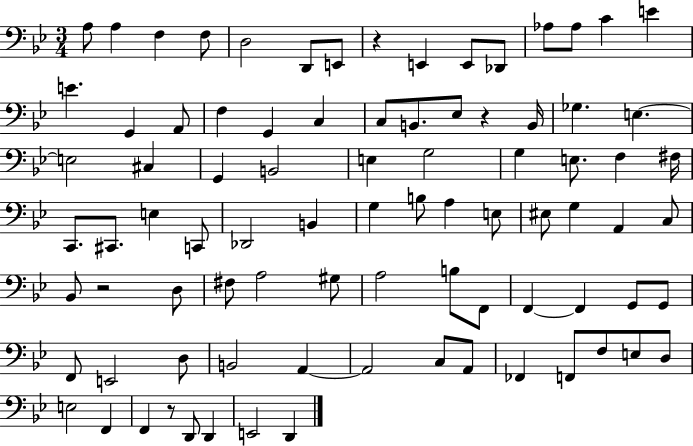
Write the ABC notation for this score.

X:1
T:
M:3/4
L:1/8
K:Bb clef=bass
A, A,2 F,2 F, | D,4 D,, =E,, | z2 =E,,2 =E,, _D,, | _A, _A, C2 =E2 |
=E3 G,,2 A,, | F,2 G,,2 C,2 | C, =B,,3/2 E, z2 =B,,/2 | _G,3 =E,3- |
=E,4 ^C,2 | G,,2 =B,,4 | =E,2 G,4 | G,2 =E,3/2 F,2 ^F,/2 |
C,,3/2 ^C,,3/2 =E,2 =C,, | _D,,4 =B,,2 | G,2 =B, A,2 =E, | ^E, G,2 A,,2 C, |
B,, z4 D, | ^F, A,4 ^G, | A,4 =B, F,, | F,,2- F,,2 G,, G,, |
F,, =E,,4 D, | =B,,4 A,,2- | A,,4 C, A,, | _F,,2 =F,, =F, =E, D, |
=E,4 F,,2 | F,,2 z D,, D,,2 | =E,,4 D,,2 |]